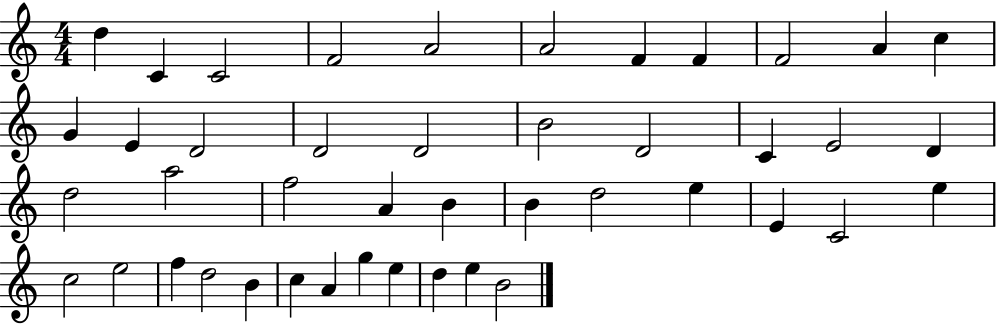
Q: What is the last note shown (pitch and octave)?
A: B4